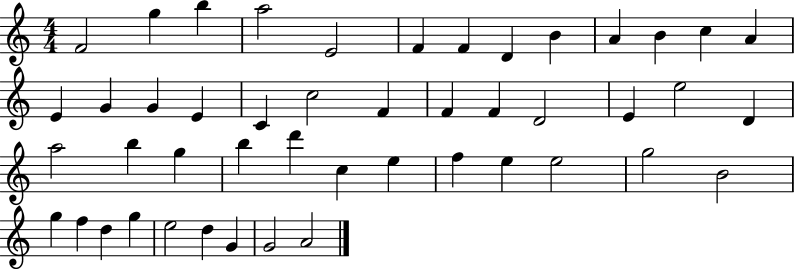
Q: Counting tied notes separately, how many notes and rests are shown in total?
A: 47